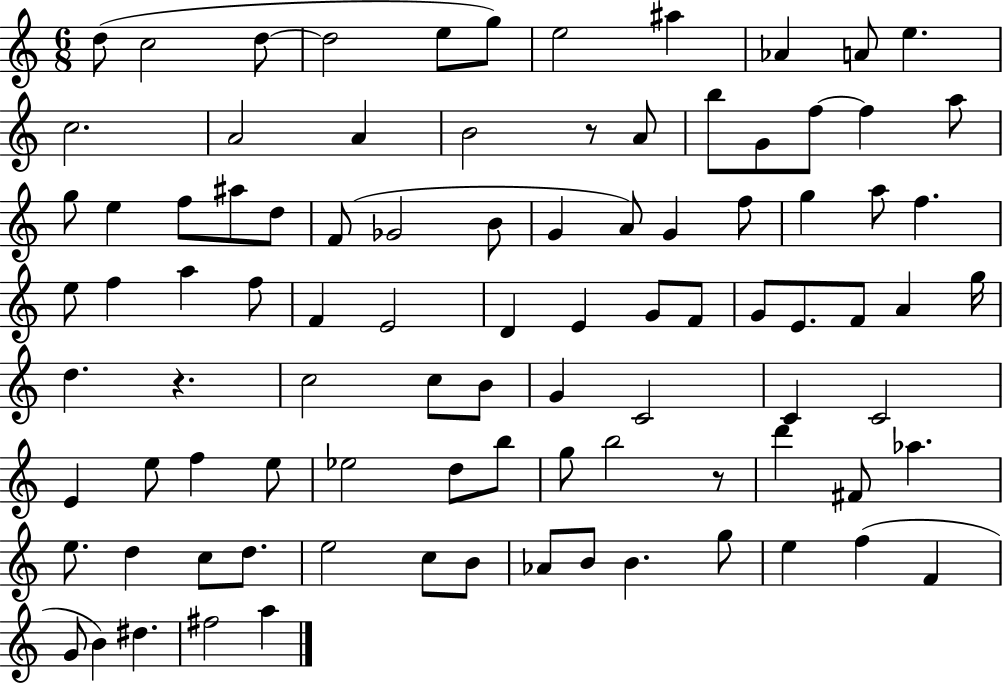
D5/e C5/h D5/e D5/h E5/e G5/e E5/h A#5/q Ab4/q A4/e E5/q. C5/h. A4/h A4/q B4/h R/e A4/e B5/e G4/e F5/e F5/q A5/e G5/e E5/q F5/e A#5/e D5/e F4/e Gb4/h B4/e G4/q A4/e G4/q F5/e G5/q A5/e F5/q. E5/e F5/q A5/q F5/e F4/q E4/h D4/q E4/q G4/e F4/e G4/e E4/e. F4/e A4/q G5/s D5/q. R/q. C5/h C5/e B4/e G4/q C4/h C4/q C4/h E4/q E5/e F5/q E5/e Eb5/h D5/e B5/e G5/e B5/h R/e D6/q F#4/e Ab5/q. E5/e. D5/q C5/e D5/e. E5/h C5/e B4/e Ab4/e B4/e B4/q. G5/e E5/q F5/q F4/q G4/e B4/q D#5/q. F#5/h A5/q